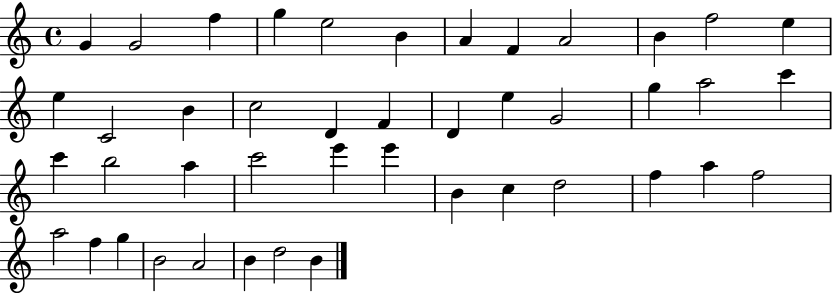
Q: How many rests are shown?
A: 0